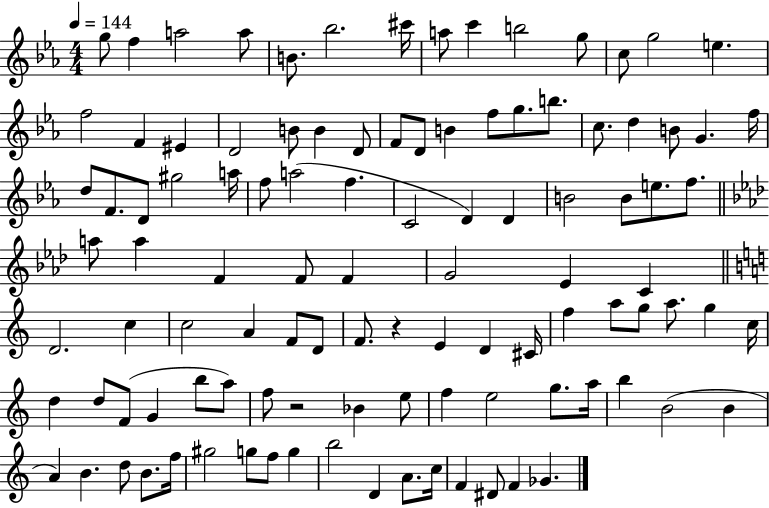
{
  \clef treble
  \numericTimeSignature
  \time 4/4
  \key ees \major
  \tempo 4 = 144
  g''8 f''4 a''2 a''8 | b'8. bes''2. cis'''16 | a''8 c'''4 b''2 g''8 | c''8 g''2 e''4. | \break f''2 f'4 eis'4 | d'2 b'8 b'4 d'8 | f'8 d'8 b'4 f''8 g''8. b''8. | c''8. d''4 b'8 g'4. f''16 | \break d''8 f'8. d'8 gis''2 a''16 | f''8 a''2( f''4. | c'2 d'4) d'4 | b'2 b'8 e''8. f''8. | \break \bar "||" \break \key aes \major a''8 a''4 f'4 f'8 f'4 | g'2 ees'4 c'4 | \bar "||" \break \key c \major d'2. c''4 | c''2 a'4 f'8 d'8 | f'8. r4 e'4 d'4 cis'16 | f''4 a''8 g''8 a''8. g''4 c''16 | \break d''4 d''8 f'8( g'4 b''8 a''8) | f''8 r2 bes'4 e''8 | f''4 e''2 g''8. a''16 | b''4 b'2( b'4 | \break a'4) b'4. d''8 b'8. f''16 | gis''2 g''8 f''8 g''4 | b''2 d'4 a'8. c''16 | f'4 dis'8 f'4 ges'4. | \break \bar "|."
}